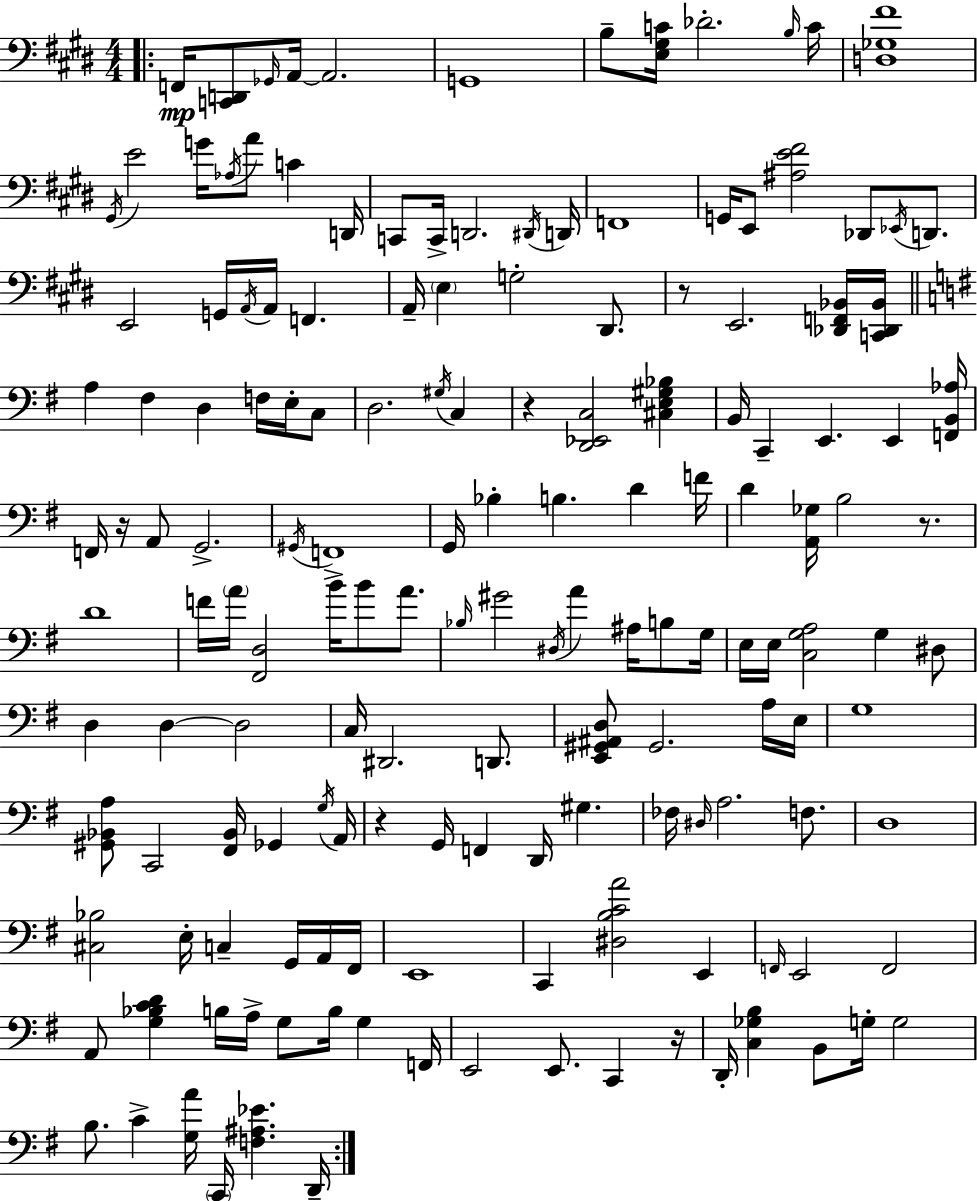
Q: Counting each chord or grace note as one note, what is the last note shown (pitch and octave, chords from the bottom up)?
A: D2